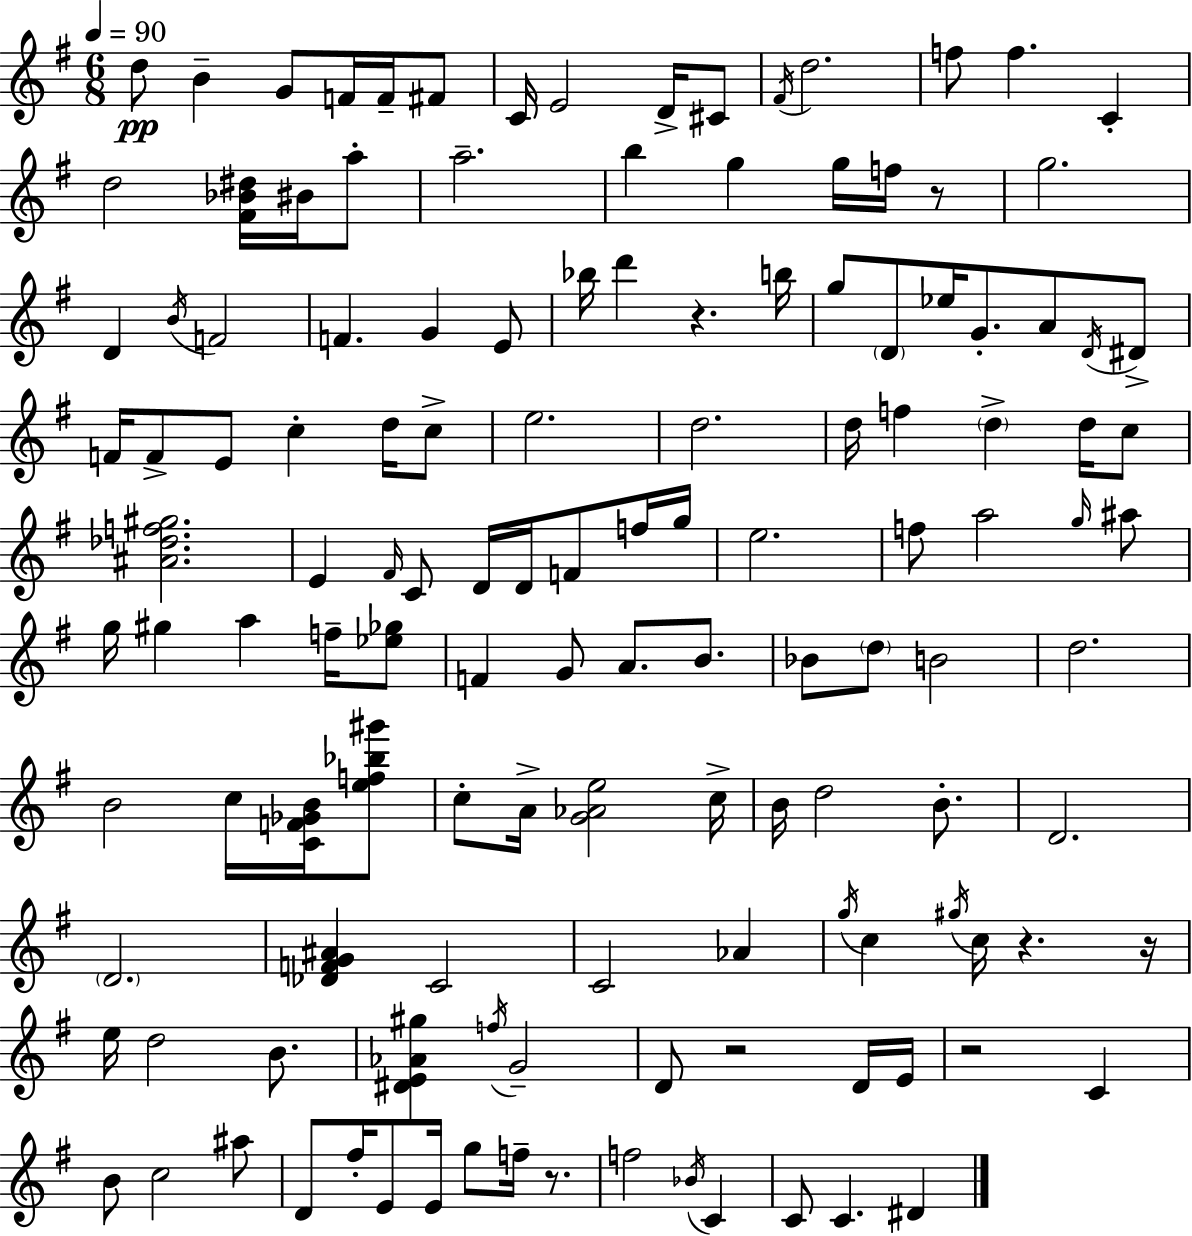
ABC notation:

X:1
T:
M:6/8
L:1/8
Q:1/4=90
K:Em
!pp!d !tenuto!B2 G =F/2 !tenuto!=F/2 ^F | C/2 E4 !accent!D/2 ^C | {/F/2} d6 | =f =f3 .C2 |
d4 [F_B^d]/2 ^B/2 .a | !tenuto!a6 | b2 g2 g/2 =f/2 z | g6 |
D2 {/B/2} =F4 | =F3 G2 E | _b/2 d'2 z3 =b/2 | g D _e/2 .G3/2 A {/D/2} !accent!^D |
=F/2 !accent!=F E .c2 d/2 !accent!c | e6 | d6 | d/2 =f2 !accent!d2 d/2 c |
[^A_d=f^g]6 | E2 {F/2} C D/2 D/2 =F =f/2 g/2 | e6 | =f a4 {g/2} ^a |
g/2 ^g2 a2 !tenuto!=f/2 [_e_g] | =F2 G A3/2 B3/2 | _B d =B4 | d6 |
B4 c/2 [C=F_GB]/2 [e=f_b^g'] | .c !accent!A/2 [G_Ae]4 !accent!c/2 | B/2 d4 .B3/2 | D6 |
D6 | [_D=FG^A]2 C4 | C4 _A2 | {/g/2} c2 {/^g/2} c/2 z3 z/2 |
e/2 d4 B3/2 | [^DE_A^g]2 {/=f/2} !tenuto!=G4 | D z4 D/2 E/2 | z4 C2 |
B c4 ^a | D .f/2 E E/2 g !tenuto!=f/2 z3/2 | =f4 {/_B/2} C2 | C C3 ^D2 |]